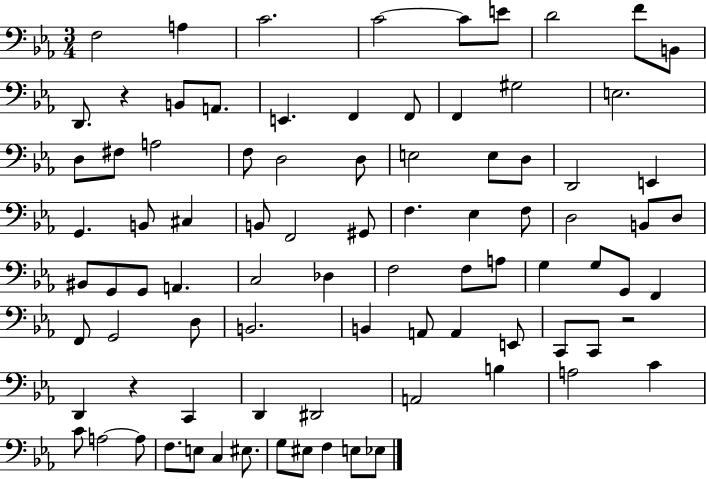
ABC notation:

X:1
T:
M:3/4
L:1/8
K:Eb clef=bass
F,4 =A,2 | C6 | C4- C =E | D4 F =B,, |
D,,3/2 z2 =B,, =A,,3/2 | =E,,3 F,,2 F,, | F,,2 ^G,4 | =E,6 |
D, ^F, =A,4 | F, D,4 D, | =E,4 =E, D, | D,,4 =E,,2 |
G,,3 =B,, ^C,2 | =B,, F,,4 ^G,, | F,3 E,2 F, | D,4 =B,, D, |
^B,, G,, G,, =A,,3 | C,4 _D,2 | F,4 F, =A, | G,2 G, G,, F,,2 |
F,, G,,4 D, | =B,,6 | =B,,2 =A,, =A,,2 =E,, | C,, C,, z4 |
D,,2 z2 C,,2 | D,,2 ^D,,4 | =A,,4 =B,2 | =A,4 C2 |
C =A,4- =A, | F,3/2 =E, C,2 ^E,3/2 | G, ^E, F,2 =E, _E, |]